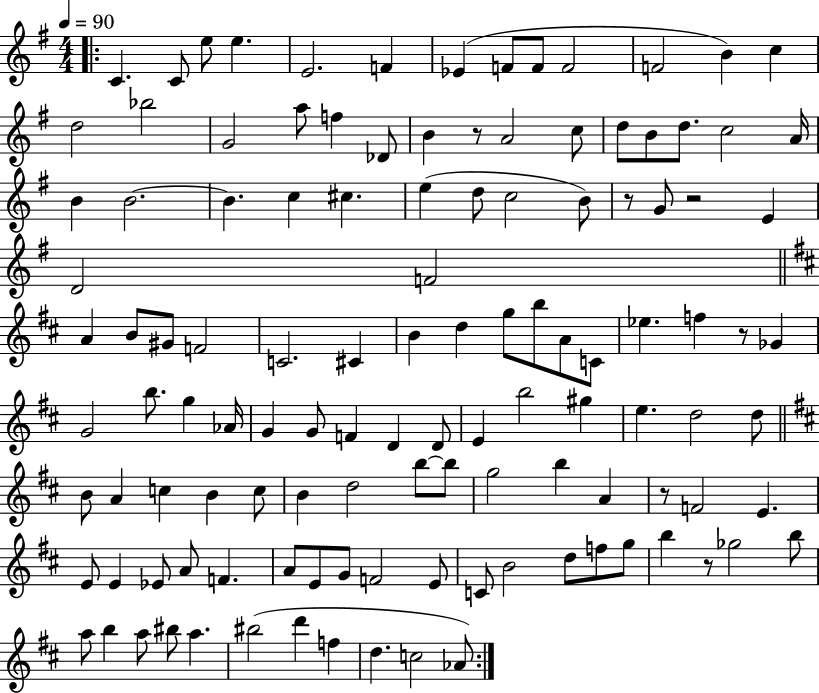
X:1
T:
M:4/4
L:1/8
Q:1/4=90
K:G
|: C3 C e e3 | E6 =F2 | (_E2 =F =F =F4 | =F4 B2) c2 |
d4 _b4 | G4 a =f2 _D | B2 z A4 c | d B d3/2 c4 A/2 |
B2 B6- | B3 c2 ^c3 | (e2 d c4 B) | z G z4 E2 |
D4 =F4 ||
K:D
A2 B ^G =F4 | =C6 ^C2 | B2 d2 g b A =C | _e3 =f2 z _G2 |
G4 b3/2 g2 _A/2 | G2 G =F2 D2 D | E2 b4 ^g2 | e3 d4 d ||
K:Bm
B A2 =c2 B2 =c | B2 d4 b- b | g4 b2 A2 | z =F4 E3 |
E E2 _E A =F3 | A E G =F4 E | =C B4 d =f g | b2 z _g4 b |
a b2 a ^b a3 | (^b4 d'2 =f2 | d3 =c4 _A) :|